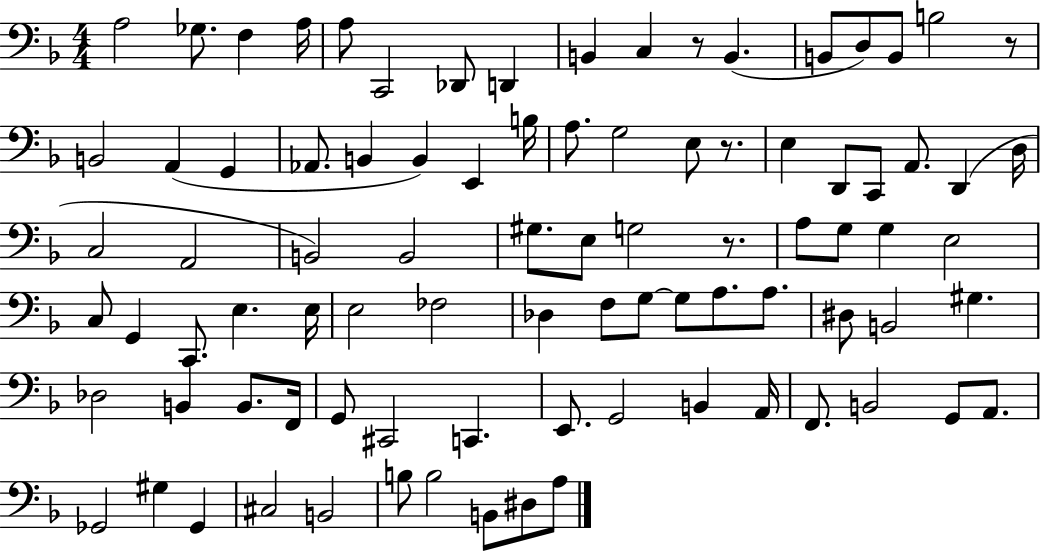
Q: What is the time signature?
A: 4/4